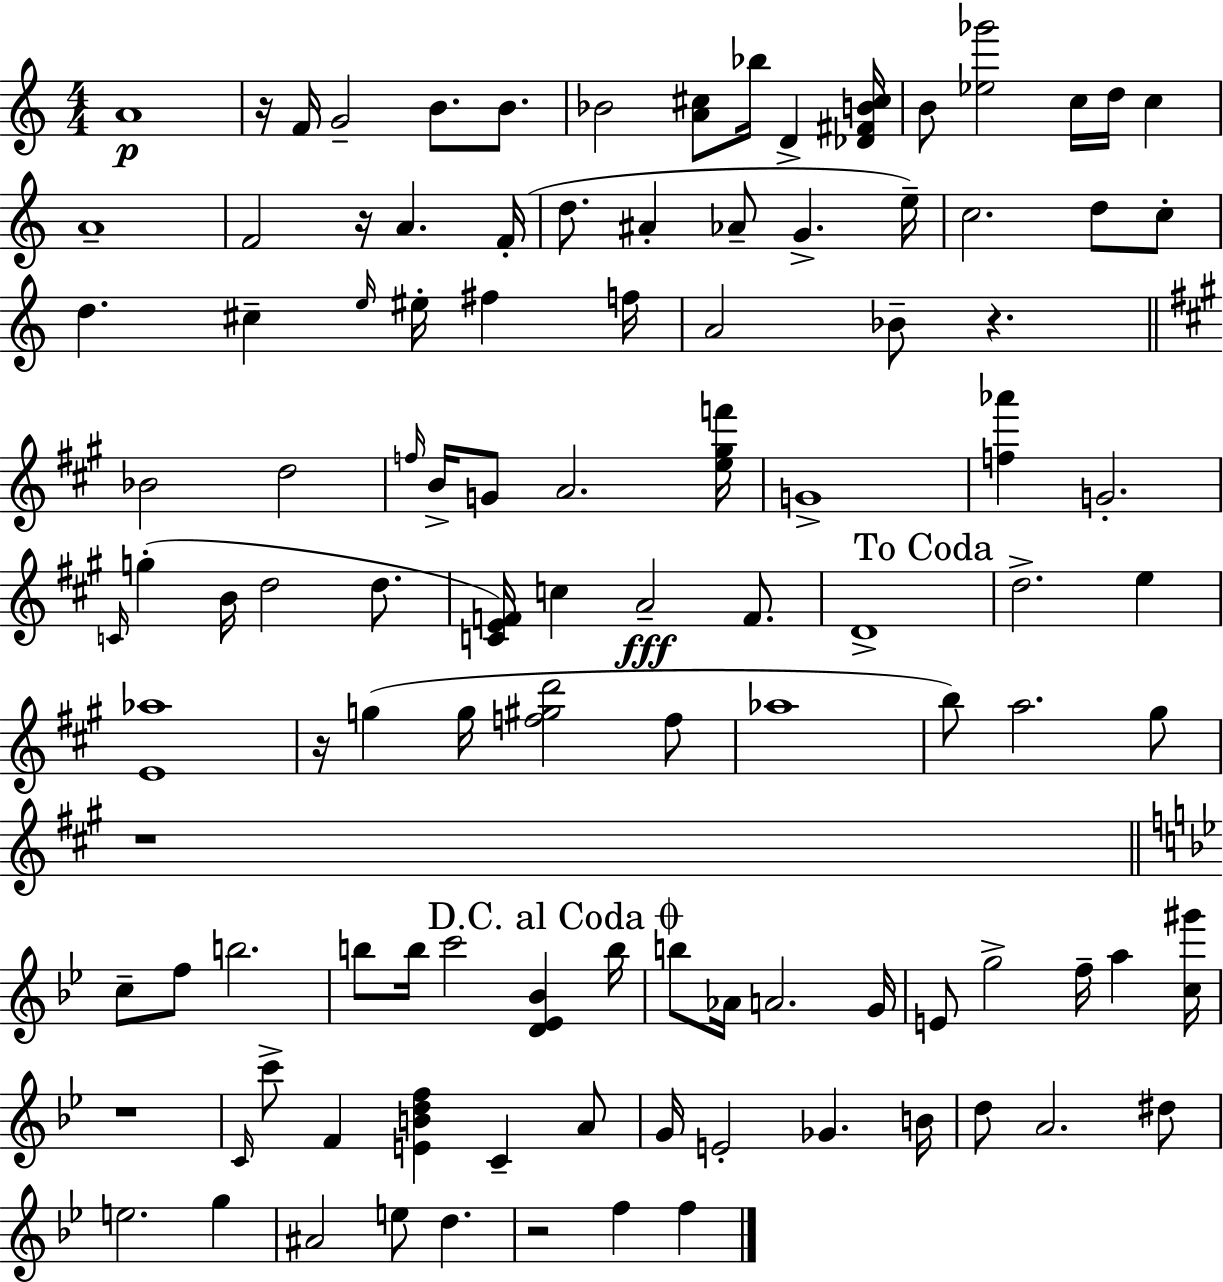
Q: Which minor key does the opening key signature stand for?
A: A minor